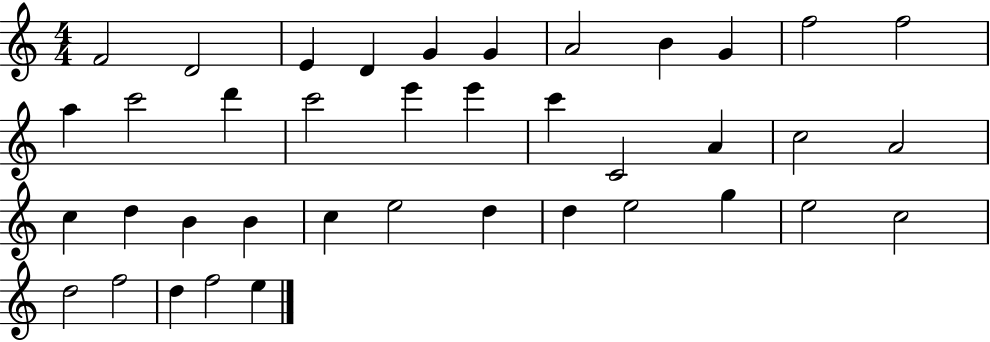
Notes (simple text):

F4/h D4/h E4/q D4/q G4/q G4/q A4/h B4/q G4/q F5/h F5/h A5/q C6/h D6/q C6/h E6/q E6/q C6/q C4/h A4/q C5/h A4/h C5/q D5/q B4/q B4/q C5/q E5/h D5/q D5/q E5/h G5/q E5/h C5/h D5/h F5/h D5/q F5/h E5/q